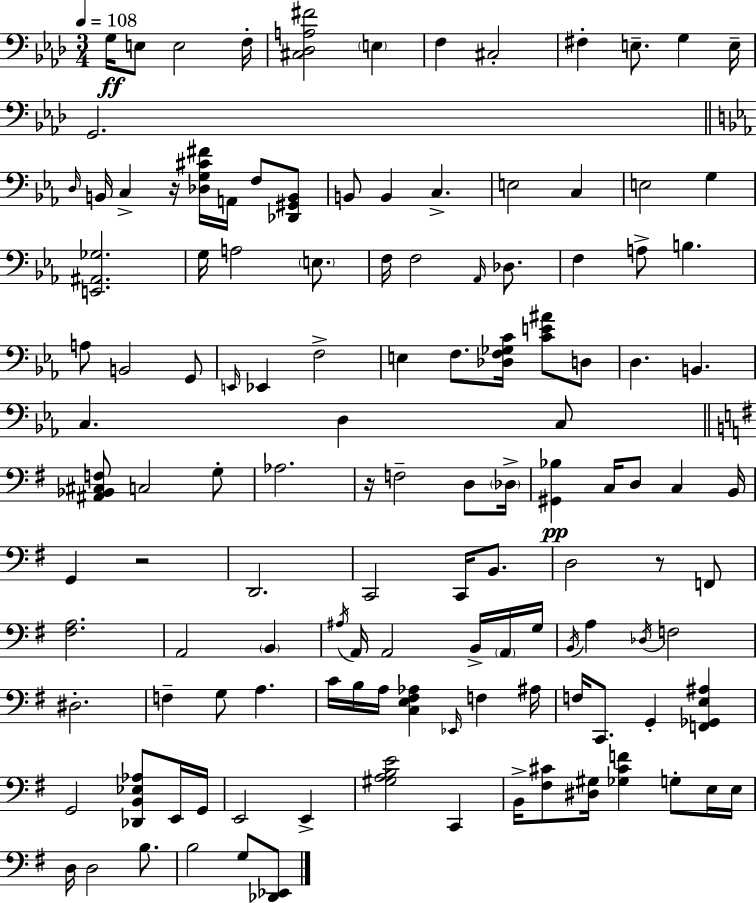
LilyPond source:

{
  \clef bass
  \numericTimeSignature
  \time 3/4
  \key aes \major
  \tempo 4 = 108
  g16\ff e8 e2 f16-. | <cis des a fis'>2 \parenthesize e4 | f4 cis2-. | fis4-. e8.-- g4 e16-- | \break g,2. | \bar "||" \break \key ees \major \grace { d16 } b,16 c4-> r16 <des g cis' fis'>16 a,16 f8 <des, gis, b,>8 | b,8 b,4 c4.-> | e2 c4 | e2 g4 | \break <e, ais, ges>2. | g16 a2 \parenthesize e8. | f16 f2 \grace { aes,16 } des8. | f4 a8-> b4. | \break a8 b,2 g,8 | \grace { e,16 } ees,4 f2-> | e4 f8. <des f ges c'>16 <c' e' ais'>8 d8 | d4. b,4. | \break c4. d4 c8 | \bar "||" \break \key g \major <ais, bes, cis f>8 c2 g8-. | aes2. | r16 f2-- d8 \parenthesize des16-> | <gis, bes>4\pp c16 d8 c4 b,16 | \break g,4 r2 | d,2. | c,2 c,16 b,8. | d2 r8 f,8 | \break <fis a>2. | a,2 \parenthesize b,4 | \acciaccatura { ais16 } a,16 a,2 b,16-> \parenthesize a,16 g16 | \acciaccatura { b,16 } a4 \acciaccatura { des16 } f2 | \break dis2.-. | f4-- g8 a4. | c'16 b16 a16 <c e fis aes>4 \grace { ees,16 } f4 ais16 | f16 c,8. g,4-. <f, ges, e ais>4 | \break g,2 <des, b, ees aes>8 e,16 g,16 | e,2 e,4-> | <gis a b e'>2 c,4 | b,16-> <fis cis'>8 <dis gis>16 <ges cis' f'>4 g8-. e16 e16 | \break d16 d2 b8. | b2 g8 <des, ees,>8 | \bar "|."
}